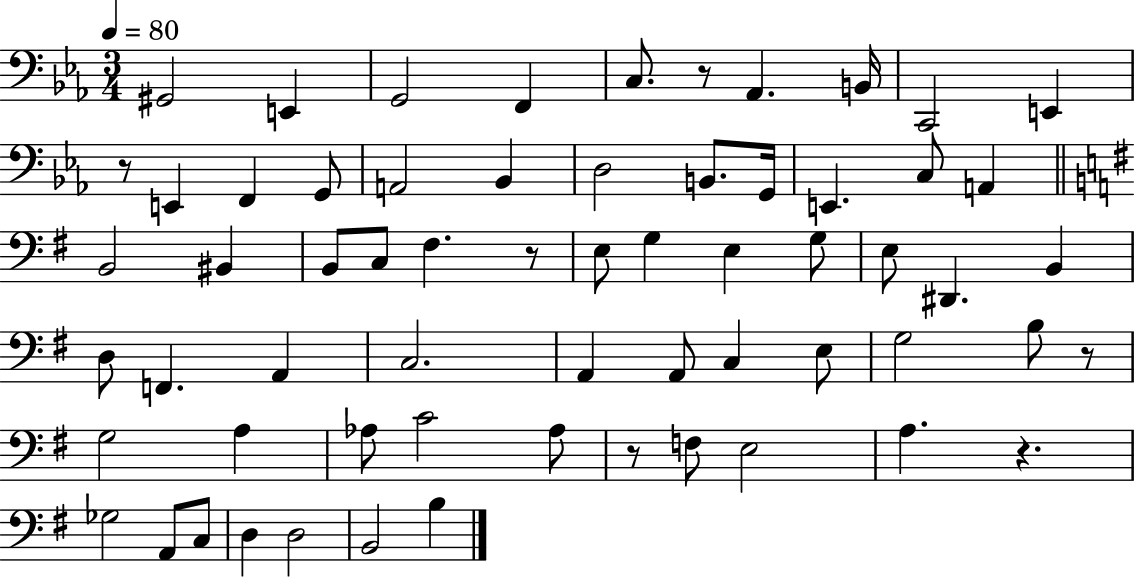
G#2/h E2/q G2/h F2/q C3/e. R/e Ab2/q. B2/s C2/h E2/q R/e E2/q F2/q G2/e A2/h Bb2/q D3/h B2/e. G2/s E2/q. C3/e A2/q B2/h B#2/q B2/e C3/e F#3/q. R/e E3/e G3/q E3/q G3/e E3/e D#2/q. B2/q D3/e F2/q. A2/q C3/h. A2/q A2/e C3/q E3/e G3/h B3/e R/e G3/h A3/q Ab3/e C4/h Ab3/e R/e F3/e E3/h A3/q. R/q. Gb3/h A2/e C3/e D3/q D3/h B2/h B3/q